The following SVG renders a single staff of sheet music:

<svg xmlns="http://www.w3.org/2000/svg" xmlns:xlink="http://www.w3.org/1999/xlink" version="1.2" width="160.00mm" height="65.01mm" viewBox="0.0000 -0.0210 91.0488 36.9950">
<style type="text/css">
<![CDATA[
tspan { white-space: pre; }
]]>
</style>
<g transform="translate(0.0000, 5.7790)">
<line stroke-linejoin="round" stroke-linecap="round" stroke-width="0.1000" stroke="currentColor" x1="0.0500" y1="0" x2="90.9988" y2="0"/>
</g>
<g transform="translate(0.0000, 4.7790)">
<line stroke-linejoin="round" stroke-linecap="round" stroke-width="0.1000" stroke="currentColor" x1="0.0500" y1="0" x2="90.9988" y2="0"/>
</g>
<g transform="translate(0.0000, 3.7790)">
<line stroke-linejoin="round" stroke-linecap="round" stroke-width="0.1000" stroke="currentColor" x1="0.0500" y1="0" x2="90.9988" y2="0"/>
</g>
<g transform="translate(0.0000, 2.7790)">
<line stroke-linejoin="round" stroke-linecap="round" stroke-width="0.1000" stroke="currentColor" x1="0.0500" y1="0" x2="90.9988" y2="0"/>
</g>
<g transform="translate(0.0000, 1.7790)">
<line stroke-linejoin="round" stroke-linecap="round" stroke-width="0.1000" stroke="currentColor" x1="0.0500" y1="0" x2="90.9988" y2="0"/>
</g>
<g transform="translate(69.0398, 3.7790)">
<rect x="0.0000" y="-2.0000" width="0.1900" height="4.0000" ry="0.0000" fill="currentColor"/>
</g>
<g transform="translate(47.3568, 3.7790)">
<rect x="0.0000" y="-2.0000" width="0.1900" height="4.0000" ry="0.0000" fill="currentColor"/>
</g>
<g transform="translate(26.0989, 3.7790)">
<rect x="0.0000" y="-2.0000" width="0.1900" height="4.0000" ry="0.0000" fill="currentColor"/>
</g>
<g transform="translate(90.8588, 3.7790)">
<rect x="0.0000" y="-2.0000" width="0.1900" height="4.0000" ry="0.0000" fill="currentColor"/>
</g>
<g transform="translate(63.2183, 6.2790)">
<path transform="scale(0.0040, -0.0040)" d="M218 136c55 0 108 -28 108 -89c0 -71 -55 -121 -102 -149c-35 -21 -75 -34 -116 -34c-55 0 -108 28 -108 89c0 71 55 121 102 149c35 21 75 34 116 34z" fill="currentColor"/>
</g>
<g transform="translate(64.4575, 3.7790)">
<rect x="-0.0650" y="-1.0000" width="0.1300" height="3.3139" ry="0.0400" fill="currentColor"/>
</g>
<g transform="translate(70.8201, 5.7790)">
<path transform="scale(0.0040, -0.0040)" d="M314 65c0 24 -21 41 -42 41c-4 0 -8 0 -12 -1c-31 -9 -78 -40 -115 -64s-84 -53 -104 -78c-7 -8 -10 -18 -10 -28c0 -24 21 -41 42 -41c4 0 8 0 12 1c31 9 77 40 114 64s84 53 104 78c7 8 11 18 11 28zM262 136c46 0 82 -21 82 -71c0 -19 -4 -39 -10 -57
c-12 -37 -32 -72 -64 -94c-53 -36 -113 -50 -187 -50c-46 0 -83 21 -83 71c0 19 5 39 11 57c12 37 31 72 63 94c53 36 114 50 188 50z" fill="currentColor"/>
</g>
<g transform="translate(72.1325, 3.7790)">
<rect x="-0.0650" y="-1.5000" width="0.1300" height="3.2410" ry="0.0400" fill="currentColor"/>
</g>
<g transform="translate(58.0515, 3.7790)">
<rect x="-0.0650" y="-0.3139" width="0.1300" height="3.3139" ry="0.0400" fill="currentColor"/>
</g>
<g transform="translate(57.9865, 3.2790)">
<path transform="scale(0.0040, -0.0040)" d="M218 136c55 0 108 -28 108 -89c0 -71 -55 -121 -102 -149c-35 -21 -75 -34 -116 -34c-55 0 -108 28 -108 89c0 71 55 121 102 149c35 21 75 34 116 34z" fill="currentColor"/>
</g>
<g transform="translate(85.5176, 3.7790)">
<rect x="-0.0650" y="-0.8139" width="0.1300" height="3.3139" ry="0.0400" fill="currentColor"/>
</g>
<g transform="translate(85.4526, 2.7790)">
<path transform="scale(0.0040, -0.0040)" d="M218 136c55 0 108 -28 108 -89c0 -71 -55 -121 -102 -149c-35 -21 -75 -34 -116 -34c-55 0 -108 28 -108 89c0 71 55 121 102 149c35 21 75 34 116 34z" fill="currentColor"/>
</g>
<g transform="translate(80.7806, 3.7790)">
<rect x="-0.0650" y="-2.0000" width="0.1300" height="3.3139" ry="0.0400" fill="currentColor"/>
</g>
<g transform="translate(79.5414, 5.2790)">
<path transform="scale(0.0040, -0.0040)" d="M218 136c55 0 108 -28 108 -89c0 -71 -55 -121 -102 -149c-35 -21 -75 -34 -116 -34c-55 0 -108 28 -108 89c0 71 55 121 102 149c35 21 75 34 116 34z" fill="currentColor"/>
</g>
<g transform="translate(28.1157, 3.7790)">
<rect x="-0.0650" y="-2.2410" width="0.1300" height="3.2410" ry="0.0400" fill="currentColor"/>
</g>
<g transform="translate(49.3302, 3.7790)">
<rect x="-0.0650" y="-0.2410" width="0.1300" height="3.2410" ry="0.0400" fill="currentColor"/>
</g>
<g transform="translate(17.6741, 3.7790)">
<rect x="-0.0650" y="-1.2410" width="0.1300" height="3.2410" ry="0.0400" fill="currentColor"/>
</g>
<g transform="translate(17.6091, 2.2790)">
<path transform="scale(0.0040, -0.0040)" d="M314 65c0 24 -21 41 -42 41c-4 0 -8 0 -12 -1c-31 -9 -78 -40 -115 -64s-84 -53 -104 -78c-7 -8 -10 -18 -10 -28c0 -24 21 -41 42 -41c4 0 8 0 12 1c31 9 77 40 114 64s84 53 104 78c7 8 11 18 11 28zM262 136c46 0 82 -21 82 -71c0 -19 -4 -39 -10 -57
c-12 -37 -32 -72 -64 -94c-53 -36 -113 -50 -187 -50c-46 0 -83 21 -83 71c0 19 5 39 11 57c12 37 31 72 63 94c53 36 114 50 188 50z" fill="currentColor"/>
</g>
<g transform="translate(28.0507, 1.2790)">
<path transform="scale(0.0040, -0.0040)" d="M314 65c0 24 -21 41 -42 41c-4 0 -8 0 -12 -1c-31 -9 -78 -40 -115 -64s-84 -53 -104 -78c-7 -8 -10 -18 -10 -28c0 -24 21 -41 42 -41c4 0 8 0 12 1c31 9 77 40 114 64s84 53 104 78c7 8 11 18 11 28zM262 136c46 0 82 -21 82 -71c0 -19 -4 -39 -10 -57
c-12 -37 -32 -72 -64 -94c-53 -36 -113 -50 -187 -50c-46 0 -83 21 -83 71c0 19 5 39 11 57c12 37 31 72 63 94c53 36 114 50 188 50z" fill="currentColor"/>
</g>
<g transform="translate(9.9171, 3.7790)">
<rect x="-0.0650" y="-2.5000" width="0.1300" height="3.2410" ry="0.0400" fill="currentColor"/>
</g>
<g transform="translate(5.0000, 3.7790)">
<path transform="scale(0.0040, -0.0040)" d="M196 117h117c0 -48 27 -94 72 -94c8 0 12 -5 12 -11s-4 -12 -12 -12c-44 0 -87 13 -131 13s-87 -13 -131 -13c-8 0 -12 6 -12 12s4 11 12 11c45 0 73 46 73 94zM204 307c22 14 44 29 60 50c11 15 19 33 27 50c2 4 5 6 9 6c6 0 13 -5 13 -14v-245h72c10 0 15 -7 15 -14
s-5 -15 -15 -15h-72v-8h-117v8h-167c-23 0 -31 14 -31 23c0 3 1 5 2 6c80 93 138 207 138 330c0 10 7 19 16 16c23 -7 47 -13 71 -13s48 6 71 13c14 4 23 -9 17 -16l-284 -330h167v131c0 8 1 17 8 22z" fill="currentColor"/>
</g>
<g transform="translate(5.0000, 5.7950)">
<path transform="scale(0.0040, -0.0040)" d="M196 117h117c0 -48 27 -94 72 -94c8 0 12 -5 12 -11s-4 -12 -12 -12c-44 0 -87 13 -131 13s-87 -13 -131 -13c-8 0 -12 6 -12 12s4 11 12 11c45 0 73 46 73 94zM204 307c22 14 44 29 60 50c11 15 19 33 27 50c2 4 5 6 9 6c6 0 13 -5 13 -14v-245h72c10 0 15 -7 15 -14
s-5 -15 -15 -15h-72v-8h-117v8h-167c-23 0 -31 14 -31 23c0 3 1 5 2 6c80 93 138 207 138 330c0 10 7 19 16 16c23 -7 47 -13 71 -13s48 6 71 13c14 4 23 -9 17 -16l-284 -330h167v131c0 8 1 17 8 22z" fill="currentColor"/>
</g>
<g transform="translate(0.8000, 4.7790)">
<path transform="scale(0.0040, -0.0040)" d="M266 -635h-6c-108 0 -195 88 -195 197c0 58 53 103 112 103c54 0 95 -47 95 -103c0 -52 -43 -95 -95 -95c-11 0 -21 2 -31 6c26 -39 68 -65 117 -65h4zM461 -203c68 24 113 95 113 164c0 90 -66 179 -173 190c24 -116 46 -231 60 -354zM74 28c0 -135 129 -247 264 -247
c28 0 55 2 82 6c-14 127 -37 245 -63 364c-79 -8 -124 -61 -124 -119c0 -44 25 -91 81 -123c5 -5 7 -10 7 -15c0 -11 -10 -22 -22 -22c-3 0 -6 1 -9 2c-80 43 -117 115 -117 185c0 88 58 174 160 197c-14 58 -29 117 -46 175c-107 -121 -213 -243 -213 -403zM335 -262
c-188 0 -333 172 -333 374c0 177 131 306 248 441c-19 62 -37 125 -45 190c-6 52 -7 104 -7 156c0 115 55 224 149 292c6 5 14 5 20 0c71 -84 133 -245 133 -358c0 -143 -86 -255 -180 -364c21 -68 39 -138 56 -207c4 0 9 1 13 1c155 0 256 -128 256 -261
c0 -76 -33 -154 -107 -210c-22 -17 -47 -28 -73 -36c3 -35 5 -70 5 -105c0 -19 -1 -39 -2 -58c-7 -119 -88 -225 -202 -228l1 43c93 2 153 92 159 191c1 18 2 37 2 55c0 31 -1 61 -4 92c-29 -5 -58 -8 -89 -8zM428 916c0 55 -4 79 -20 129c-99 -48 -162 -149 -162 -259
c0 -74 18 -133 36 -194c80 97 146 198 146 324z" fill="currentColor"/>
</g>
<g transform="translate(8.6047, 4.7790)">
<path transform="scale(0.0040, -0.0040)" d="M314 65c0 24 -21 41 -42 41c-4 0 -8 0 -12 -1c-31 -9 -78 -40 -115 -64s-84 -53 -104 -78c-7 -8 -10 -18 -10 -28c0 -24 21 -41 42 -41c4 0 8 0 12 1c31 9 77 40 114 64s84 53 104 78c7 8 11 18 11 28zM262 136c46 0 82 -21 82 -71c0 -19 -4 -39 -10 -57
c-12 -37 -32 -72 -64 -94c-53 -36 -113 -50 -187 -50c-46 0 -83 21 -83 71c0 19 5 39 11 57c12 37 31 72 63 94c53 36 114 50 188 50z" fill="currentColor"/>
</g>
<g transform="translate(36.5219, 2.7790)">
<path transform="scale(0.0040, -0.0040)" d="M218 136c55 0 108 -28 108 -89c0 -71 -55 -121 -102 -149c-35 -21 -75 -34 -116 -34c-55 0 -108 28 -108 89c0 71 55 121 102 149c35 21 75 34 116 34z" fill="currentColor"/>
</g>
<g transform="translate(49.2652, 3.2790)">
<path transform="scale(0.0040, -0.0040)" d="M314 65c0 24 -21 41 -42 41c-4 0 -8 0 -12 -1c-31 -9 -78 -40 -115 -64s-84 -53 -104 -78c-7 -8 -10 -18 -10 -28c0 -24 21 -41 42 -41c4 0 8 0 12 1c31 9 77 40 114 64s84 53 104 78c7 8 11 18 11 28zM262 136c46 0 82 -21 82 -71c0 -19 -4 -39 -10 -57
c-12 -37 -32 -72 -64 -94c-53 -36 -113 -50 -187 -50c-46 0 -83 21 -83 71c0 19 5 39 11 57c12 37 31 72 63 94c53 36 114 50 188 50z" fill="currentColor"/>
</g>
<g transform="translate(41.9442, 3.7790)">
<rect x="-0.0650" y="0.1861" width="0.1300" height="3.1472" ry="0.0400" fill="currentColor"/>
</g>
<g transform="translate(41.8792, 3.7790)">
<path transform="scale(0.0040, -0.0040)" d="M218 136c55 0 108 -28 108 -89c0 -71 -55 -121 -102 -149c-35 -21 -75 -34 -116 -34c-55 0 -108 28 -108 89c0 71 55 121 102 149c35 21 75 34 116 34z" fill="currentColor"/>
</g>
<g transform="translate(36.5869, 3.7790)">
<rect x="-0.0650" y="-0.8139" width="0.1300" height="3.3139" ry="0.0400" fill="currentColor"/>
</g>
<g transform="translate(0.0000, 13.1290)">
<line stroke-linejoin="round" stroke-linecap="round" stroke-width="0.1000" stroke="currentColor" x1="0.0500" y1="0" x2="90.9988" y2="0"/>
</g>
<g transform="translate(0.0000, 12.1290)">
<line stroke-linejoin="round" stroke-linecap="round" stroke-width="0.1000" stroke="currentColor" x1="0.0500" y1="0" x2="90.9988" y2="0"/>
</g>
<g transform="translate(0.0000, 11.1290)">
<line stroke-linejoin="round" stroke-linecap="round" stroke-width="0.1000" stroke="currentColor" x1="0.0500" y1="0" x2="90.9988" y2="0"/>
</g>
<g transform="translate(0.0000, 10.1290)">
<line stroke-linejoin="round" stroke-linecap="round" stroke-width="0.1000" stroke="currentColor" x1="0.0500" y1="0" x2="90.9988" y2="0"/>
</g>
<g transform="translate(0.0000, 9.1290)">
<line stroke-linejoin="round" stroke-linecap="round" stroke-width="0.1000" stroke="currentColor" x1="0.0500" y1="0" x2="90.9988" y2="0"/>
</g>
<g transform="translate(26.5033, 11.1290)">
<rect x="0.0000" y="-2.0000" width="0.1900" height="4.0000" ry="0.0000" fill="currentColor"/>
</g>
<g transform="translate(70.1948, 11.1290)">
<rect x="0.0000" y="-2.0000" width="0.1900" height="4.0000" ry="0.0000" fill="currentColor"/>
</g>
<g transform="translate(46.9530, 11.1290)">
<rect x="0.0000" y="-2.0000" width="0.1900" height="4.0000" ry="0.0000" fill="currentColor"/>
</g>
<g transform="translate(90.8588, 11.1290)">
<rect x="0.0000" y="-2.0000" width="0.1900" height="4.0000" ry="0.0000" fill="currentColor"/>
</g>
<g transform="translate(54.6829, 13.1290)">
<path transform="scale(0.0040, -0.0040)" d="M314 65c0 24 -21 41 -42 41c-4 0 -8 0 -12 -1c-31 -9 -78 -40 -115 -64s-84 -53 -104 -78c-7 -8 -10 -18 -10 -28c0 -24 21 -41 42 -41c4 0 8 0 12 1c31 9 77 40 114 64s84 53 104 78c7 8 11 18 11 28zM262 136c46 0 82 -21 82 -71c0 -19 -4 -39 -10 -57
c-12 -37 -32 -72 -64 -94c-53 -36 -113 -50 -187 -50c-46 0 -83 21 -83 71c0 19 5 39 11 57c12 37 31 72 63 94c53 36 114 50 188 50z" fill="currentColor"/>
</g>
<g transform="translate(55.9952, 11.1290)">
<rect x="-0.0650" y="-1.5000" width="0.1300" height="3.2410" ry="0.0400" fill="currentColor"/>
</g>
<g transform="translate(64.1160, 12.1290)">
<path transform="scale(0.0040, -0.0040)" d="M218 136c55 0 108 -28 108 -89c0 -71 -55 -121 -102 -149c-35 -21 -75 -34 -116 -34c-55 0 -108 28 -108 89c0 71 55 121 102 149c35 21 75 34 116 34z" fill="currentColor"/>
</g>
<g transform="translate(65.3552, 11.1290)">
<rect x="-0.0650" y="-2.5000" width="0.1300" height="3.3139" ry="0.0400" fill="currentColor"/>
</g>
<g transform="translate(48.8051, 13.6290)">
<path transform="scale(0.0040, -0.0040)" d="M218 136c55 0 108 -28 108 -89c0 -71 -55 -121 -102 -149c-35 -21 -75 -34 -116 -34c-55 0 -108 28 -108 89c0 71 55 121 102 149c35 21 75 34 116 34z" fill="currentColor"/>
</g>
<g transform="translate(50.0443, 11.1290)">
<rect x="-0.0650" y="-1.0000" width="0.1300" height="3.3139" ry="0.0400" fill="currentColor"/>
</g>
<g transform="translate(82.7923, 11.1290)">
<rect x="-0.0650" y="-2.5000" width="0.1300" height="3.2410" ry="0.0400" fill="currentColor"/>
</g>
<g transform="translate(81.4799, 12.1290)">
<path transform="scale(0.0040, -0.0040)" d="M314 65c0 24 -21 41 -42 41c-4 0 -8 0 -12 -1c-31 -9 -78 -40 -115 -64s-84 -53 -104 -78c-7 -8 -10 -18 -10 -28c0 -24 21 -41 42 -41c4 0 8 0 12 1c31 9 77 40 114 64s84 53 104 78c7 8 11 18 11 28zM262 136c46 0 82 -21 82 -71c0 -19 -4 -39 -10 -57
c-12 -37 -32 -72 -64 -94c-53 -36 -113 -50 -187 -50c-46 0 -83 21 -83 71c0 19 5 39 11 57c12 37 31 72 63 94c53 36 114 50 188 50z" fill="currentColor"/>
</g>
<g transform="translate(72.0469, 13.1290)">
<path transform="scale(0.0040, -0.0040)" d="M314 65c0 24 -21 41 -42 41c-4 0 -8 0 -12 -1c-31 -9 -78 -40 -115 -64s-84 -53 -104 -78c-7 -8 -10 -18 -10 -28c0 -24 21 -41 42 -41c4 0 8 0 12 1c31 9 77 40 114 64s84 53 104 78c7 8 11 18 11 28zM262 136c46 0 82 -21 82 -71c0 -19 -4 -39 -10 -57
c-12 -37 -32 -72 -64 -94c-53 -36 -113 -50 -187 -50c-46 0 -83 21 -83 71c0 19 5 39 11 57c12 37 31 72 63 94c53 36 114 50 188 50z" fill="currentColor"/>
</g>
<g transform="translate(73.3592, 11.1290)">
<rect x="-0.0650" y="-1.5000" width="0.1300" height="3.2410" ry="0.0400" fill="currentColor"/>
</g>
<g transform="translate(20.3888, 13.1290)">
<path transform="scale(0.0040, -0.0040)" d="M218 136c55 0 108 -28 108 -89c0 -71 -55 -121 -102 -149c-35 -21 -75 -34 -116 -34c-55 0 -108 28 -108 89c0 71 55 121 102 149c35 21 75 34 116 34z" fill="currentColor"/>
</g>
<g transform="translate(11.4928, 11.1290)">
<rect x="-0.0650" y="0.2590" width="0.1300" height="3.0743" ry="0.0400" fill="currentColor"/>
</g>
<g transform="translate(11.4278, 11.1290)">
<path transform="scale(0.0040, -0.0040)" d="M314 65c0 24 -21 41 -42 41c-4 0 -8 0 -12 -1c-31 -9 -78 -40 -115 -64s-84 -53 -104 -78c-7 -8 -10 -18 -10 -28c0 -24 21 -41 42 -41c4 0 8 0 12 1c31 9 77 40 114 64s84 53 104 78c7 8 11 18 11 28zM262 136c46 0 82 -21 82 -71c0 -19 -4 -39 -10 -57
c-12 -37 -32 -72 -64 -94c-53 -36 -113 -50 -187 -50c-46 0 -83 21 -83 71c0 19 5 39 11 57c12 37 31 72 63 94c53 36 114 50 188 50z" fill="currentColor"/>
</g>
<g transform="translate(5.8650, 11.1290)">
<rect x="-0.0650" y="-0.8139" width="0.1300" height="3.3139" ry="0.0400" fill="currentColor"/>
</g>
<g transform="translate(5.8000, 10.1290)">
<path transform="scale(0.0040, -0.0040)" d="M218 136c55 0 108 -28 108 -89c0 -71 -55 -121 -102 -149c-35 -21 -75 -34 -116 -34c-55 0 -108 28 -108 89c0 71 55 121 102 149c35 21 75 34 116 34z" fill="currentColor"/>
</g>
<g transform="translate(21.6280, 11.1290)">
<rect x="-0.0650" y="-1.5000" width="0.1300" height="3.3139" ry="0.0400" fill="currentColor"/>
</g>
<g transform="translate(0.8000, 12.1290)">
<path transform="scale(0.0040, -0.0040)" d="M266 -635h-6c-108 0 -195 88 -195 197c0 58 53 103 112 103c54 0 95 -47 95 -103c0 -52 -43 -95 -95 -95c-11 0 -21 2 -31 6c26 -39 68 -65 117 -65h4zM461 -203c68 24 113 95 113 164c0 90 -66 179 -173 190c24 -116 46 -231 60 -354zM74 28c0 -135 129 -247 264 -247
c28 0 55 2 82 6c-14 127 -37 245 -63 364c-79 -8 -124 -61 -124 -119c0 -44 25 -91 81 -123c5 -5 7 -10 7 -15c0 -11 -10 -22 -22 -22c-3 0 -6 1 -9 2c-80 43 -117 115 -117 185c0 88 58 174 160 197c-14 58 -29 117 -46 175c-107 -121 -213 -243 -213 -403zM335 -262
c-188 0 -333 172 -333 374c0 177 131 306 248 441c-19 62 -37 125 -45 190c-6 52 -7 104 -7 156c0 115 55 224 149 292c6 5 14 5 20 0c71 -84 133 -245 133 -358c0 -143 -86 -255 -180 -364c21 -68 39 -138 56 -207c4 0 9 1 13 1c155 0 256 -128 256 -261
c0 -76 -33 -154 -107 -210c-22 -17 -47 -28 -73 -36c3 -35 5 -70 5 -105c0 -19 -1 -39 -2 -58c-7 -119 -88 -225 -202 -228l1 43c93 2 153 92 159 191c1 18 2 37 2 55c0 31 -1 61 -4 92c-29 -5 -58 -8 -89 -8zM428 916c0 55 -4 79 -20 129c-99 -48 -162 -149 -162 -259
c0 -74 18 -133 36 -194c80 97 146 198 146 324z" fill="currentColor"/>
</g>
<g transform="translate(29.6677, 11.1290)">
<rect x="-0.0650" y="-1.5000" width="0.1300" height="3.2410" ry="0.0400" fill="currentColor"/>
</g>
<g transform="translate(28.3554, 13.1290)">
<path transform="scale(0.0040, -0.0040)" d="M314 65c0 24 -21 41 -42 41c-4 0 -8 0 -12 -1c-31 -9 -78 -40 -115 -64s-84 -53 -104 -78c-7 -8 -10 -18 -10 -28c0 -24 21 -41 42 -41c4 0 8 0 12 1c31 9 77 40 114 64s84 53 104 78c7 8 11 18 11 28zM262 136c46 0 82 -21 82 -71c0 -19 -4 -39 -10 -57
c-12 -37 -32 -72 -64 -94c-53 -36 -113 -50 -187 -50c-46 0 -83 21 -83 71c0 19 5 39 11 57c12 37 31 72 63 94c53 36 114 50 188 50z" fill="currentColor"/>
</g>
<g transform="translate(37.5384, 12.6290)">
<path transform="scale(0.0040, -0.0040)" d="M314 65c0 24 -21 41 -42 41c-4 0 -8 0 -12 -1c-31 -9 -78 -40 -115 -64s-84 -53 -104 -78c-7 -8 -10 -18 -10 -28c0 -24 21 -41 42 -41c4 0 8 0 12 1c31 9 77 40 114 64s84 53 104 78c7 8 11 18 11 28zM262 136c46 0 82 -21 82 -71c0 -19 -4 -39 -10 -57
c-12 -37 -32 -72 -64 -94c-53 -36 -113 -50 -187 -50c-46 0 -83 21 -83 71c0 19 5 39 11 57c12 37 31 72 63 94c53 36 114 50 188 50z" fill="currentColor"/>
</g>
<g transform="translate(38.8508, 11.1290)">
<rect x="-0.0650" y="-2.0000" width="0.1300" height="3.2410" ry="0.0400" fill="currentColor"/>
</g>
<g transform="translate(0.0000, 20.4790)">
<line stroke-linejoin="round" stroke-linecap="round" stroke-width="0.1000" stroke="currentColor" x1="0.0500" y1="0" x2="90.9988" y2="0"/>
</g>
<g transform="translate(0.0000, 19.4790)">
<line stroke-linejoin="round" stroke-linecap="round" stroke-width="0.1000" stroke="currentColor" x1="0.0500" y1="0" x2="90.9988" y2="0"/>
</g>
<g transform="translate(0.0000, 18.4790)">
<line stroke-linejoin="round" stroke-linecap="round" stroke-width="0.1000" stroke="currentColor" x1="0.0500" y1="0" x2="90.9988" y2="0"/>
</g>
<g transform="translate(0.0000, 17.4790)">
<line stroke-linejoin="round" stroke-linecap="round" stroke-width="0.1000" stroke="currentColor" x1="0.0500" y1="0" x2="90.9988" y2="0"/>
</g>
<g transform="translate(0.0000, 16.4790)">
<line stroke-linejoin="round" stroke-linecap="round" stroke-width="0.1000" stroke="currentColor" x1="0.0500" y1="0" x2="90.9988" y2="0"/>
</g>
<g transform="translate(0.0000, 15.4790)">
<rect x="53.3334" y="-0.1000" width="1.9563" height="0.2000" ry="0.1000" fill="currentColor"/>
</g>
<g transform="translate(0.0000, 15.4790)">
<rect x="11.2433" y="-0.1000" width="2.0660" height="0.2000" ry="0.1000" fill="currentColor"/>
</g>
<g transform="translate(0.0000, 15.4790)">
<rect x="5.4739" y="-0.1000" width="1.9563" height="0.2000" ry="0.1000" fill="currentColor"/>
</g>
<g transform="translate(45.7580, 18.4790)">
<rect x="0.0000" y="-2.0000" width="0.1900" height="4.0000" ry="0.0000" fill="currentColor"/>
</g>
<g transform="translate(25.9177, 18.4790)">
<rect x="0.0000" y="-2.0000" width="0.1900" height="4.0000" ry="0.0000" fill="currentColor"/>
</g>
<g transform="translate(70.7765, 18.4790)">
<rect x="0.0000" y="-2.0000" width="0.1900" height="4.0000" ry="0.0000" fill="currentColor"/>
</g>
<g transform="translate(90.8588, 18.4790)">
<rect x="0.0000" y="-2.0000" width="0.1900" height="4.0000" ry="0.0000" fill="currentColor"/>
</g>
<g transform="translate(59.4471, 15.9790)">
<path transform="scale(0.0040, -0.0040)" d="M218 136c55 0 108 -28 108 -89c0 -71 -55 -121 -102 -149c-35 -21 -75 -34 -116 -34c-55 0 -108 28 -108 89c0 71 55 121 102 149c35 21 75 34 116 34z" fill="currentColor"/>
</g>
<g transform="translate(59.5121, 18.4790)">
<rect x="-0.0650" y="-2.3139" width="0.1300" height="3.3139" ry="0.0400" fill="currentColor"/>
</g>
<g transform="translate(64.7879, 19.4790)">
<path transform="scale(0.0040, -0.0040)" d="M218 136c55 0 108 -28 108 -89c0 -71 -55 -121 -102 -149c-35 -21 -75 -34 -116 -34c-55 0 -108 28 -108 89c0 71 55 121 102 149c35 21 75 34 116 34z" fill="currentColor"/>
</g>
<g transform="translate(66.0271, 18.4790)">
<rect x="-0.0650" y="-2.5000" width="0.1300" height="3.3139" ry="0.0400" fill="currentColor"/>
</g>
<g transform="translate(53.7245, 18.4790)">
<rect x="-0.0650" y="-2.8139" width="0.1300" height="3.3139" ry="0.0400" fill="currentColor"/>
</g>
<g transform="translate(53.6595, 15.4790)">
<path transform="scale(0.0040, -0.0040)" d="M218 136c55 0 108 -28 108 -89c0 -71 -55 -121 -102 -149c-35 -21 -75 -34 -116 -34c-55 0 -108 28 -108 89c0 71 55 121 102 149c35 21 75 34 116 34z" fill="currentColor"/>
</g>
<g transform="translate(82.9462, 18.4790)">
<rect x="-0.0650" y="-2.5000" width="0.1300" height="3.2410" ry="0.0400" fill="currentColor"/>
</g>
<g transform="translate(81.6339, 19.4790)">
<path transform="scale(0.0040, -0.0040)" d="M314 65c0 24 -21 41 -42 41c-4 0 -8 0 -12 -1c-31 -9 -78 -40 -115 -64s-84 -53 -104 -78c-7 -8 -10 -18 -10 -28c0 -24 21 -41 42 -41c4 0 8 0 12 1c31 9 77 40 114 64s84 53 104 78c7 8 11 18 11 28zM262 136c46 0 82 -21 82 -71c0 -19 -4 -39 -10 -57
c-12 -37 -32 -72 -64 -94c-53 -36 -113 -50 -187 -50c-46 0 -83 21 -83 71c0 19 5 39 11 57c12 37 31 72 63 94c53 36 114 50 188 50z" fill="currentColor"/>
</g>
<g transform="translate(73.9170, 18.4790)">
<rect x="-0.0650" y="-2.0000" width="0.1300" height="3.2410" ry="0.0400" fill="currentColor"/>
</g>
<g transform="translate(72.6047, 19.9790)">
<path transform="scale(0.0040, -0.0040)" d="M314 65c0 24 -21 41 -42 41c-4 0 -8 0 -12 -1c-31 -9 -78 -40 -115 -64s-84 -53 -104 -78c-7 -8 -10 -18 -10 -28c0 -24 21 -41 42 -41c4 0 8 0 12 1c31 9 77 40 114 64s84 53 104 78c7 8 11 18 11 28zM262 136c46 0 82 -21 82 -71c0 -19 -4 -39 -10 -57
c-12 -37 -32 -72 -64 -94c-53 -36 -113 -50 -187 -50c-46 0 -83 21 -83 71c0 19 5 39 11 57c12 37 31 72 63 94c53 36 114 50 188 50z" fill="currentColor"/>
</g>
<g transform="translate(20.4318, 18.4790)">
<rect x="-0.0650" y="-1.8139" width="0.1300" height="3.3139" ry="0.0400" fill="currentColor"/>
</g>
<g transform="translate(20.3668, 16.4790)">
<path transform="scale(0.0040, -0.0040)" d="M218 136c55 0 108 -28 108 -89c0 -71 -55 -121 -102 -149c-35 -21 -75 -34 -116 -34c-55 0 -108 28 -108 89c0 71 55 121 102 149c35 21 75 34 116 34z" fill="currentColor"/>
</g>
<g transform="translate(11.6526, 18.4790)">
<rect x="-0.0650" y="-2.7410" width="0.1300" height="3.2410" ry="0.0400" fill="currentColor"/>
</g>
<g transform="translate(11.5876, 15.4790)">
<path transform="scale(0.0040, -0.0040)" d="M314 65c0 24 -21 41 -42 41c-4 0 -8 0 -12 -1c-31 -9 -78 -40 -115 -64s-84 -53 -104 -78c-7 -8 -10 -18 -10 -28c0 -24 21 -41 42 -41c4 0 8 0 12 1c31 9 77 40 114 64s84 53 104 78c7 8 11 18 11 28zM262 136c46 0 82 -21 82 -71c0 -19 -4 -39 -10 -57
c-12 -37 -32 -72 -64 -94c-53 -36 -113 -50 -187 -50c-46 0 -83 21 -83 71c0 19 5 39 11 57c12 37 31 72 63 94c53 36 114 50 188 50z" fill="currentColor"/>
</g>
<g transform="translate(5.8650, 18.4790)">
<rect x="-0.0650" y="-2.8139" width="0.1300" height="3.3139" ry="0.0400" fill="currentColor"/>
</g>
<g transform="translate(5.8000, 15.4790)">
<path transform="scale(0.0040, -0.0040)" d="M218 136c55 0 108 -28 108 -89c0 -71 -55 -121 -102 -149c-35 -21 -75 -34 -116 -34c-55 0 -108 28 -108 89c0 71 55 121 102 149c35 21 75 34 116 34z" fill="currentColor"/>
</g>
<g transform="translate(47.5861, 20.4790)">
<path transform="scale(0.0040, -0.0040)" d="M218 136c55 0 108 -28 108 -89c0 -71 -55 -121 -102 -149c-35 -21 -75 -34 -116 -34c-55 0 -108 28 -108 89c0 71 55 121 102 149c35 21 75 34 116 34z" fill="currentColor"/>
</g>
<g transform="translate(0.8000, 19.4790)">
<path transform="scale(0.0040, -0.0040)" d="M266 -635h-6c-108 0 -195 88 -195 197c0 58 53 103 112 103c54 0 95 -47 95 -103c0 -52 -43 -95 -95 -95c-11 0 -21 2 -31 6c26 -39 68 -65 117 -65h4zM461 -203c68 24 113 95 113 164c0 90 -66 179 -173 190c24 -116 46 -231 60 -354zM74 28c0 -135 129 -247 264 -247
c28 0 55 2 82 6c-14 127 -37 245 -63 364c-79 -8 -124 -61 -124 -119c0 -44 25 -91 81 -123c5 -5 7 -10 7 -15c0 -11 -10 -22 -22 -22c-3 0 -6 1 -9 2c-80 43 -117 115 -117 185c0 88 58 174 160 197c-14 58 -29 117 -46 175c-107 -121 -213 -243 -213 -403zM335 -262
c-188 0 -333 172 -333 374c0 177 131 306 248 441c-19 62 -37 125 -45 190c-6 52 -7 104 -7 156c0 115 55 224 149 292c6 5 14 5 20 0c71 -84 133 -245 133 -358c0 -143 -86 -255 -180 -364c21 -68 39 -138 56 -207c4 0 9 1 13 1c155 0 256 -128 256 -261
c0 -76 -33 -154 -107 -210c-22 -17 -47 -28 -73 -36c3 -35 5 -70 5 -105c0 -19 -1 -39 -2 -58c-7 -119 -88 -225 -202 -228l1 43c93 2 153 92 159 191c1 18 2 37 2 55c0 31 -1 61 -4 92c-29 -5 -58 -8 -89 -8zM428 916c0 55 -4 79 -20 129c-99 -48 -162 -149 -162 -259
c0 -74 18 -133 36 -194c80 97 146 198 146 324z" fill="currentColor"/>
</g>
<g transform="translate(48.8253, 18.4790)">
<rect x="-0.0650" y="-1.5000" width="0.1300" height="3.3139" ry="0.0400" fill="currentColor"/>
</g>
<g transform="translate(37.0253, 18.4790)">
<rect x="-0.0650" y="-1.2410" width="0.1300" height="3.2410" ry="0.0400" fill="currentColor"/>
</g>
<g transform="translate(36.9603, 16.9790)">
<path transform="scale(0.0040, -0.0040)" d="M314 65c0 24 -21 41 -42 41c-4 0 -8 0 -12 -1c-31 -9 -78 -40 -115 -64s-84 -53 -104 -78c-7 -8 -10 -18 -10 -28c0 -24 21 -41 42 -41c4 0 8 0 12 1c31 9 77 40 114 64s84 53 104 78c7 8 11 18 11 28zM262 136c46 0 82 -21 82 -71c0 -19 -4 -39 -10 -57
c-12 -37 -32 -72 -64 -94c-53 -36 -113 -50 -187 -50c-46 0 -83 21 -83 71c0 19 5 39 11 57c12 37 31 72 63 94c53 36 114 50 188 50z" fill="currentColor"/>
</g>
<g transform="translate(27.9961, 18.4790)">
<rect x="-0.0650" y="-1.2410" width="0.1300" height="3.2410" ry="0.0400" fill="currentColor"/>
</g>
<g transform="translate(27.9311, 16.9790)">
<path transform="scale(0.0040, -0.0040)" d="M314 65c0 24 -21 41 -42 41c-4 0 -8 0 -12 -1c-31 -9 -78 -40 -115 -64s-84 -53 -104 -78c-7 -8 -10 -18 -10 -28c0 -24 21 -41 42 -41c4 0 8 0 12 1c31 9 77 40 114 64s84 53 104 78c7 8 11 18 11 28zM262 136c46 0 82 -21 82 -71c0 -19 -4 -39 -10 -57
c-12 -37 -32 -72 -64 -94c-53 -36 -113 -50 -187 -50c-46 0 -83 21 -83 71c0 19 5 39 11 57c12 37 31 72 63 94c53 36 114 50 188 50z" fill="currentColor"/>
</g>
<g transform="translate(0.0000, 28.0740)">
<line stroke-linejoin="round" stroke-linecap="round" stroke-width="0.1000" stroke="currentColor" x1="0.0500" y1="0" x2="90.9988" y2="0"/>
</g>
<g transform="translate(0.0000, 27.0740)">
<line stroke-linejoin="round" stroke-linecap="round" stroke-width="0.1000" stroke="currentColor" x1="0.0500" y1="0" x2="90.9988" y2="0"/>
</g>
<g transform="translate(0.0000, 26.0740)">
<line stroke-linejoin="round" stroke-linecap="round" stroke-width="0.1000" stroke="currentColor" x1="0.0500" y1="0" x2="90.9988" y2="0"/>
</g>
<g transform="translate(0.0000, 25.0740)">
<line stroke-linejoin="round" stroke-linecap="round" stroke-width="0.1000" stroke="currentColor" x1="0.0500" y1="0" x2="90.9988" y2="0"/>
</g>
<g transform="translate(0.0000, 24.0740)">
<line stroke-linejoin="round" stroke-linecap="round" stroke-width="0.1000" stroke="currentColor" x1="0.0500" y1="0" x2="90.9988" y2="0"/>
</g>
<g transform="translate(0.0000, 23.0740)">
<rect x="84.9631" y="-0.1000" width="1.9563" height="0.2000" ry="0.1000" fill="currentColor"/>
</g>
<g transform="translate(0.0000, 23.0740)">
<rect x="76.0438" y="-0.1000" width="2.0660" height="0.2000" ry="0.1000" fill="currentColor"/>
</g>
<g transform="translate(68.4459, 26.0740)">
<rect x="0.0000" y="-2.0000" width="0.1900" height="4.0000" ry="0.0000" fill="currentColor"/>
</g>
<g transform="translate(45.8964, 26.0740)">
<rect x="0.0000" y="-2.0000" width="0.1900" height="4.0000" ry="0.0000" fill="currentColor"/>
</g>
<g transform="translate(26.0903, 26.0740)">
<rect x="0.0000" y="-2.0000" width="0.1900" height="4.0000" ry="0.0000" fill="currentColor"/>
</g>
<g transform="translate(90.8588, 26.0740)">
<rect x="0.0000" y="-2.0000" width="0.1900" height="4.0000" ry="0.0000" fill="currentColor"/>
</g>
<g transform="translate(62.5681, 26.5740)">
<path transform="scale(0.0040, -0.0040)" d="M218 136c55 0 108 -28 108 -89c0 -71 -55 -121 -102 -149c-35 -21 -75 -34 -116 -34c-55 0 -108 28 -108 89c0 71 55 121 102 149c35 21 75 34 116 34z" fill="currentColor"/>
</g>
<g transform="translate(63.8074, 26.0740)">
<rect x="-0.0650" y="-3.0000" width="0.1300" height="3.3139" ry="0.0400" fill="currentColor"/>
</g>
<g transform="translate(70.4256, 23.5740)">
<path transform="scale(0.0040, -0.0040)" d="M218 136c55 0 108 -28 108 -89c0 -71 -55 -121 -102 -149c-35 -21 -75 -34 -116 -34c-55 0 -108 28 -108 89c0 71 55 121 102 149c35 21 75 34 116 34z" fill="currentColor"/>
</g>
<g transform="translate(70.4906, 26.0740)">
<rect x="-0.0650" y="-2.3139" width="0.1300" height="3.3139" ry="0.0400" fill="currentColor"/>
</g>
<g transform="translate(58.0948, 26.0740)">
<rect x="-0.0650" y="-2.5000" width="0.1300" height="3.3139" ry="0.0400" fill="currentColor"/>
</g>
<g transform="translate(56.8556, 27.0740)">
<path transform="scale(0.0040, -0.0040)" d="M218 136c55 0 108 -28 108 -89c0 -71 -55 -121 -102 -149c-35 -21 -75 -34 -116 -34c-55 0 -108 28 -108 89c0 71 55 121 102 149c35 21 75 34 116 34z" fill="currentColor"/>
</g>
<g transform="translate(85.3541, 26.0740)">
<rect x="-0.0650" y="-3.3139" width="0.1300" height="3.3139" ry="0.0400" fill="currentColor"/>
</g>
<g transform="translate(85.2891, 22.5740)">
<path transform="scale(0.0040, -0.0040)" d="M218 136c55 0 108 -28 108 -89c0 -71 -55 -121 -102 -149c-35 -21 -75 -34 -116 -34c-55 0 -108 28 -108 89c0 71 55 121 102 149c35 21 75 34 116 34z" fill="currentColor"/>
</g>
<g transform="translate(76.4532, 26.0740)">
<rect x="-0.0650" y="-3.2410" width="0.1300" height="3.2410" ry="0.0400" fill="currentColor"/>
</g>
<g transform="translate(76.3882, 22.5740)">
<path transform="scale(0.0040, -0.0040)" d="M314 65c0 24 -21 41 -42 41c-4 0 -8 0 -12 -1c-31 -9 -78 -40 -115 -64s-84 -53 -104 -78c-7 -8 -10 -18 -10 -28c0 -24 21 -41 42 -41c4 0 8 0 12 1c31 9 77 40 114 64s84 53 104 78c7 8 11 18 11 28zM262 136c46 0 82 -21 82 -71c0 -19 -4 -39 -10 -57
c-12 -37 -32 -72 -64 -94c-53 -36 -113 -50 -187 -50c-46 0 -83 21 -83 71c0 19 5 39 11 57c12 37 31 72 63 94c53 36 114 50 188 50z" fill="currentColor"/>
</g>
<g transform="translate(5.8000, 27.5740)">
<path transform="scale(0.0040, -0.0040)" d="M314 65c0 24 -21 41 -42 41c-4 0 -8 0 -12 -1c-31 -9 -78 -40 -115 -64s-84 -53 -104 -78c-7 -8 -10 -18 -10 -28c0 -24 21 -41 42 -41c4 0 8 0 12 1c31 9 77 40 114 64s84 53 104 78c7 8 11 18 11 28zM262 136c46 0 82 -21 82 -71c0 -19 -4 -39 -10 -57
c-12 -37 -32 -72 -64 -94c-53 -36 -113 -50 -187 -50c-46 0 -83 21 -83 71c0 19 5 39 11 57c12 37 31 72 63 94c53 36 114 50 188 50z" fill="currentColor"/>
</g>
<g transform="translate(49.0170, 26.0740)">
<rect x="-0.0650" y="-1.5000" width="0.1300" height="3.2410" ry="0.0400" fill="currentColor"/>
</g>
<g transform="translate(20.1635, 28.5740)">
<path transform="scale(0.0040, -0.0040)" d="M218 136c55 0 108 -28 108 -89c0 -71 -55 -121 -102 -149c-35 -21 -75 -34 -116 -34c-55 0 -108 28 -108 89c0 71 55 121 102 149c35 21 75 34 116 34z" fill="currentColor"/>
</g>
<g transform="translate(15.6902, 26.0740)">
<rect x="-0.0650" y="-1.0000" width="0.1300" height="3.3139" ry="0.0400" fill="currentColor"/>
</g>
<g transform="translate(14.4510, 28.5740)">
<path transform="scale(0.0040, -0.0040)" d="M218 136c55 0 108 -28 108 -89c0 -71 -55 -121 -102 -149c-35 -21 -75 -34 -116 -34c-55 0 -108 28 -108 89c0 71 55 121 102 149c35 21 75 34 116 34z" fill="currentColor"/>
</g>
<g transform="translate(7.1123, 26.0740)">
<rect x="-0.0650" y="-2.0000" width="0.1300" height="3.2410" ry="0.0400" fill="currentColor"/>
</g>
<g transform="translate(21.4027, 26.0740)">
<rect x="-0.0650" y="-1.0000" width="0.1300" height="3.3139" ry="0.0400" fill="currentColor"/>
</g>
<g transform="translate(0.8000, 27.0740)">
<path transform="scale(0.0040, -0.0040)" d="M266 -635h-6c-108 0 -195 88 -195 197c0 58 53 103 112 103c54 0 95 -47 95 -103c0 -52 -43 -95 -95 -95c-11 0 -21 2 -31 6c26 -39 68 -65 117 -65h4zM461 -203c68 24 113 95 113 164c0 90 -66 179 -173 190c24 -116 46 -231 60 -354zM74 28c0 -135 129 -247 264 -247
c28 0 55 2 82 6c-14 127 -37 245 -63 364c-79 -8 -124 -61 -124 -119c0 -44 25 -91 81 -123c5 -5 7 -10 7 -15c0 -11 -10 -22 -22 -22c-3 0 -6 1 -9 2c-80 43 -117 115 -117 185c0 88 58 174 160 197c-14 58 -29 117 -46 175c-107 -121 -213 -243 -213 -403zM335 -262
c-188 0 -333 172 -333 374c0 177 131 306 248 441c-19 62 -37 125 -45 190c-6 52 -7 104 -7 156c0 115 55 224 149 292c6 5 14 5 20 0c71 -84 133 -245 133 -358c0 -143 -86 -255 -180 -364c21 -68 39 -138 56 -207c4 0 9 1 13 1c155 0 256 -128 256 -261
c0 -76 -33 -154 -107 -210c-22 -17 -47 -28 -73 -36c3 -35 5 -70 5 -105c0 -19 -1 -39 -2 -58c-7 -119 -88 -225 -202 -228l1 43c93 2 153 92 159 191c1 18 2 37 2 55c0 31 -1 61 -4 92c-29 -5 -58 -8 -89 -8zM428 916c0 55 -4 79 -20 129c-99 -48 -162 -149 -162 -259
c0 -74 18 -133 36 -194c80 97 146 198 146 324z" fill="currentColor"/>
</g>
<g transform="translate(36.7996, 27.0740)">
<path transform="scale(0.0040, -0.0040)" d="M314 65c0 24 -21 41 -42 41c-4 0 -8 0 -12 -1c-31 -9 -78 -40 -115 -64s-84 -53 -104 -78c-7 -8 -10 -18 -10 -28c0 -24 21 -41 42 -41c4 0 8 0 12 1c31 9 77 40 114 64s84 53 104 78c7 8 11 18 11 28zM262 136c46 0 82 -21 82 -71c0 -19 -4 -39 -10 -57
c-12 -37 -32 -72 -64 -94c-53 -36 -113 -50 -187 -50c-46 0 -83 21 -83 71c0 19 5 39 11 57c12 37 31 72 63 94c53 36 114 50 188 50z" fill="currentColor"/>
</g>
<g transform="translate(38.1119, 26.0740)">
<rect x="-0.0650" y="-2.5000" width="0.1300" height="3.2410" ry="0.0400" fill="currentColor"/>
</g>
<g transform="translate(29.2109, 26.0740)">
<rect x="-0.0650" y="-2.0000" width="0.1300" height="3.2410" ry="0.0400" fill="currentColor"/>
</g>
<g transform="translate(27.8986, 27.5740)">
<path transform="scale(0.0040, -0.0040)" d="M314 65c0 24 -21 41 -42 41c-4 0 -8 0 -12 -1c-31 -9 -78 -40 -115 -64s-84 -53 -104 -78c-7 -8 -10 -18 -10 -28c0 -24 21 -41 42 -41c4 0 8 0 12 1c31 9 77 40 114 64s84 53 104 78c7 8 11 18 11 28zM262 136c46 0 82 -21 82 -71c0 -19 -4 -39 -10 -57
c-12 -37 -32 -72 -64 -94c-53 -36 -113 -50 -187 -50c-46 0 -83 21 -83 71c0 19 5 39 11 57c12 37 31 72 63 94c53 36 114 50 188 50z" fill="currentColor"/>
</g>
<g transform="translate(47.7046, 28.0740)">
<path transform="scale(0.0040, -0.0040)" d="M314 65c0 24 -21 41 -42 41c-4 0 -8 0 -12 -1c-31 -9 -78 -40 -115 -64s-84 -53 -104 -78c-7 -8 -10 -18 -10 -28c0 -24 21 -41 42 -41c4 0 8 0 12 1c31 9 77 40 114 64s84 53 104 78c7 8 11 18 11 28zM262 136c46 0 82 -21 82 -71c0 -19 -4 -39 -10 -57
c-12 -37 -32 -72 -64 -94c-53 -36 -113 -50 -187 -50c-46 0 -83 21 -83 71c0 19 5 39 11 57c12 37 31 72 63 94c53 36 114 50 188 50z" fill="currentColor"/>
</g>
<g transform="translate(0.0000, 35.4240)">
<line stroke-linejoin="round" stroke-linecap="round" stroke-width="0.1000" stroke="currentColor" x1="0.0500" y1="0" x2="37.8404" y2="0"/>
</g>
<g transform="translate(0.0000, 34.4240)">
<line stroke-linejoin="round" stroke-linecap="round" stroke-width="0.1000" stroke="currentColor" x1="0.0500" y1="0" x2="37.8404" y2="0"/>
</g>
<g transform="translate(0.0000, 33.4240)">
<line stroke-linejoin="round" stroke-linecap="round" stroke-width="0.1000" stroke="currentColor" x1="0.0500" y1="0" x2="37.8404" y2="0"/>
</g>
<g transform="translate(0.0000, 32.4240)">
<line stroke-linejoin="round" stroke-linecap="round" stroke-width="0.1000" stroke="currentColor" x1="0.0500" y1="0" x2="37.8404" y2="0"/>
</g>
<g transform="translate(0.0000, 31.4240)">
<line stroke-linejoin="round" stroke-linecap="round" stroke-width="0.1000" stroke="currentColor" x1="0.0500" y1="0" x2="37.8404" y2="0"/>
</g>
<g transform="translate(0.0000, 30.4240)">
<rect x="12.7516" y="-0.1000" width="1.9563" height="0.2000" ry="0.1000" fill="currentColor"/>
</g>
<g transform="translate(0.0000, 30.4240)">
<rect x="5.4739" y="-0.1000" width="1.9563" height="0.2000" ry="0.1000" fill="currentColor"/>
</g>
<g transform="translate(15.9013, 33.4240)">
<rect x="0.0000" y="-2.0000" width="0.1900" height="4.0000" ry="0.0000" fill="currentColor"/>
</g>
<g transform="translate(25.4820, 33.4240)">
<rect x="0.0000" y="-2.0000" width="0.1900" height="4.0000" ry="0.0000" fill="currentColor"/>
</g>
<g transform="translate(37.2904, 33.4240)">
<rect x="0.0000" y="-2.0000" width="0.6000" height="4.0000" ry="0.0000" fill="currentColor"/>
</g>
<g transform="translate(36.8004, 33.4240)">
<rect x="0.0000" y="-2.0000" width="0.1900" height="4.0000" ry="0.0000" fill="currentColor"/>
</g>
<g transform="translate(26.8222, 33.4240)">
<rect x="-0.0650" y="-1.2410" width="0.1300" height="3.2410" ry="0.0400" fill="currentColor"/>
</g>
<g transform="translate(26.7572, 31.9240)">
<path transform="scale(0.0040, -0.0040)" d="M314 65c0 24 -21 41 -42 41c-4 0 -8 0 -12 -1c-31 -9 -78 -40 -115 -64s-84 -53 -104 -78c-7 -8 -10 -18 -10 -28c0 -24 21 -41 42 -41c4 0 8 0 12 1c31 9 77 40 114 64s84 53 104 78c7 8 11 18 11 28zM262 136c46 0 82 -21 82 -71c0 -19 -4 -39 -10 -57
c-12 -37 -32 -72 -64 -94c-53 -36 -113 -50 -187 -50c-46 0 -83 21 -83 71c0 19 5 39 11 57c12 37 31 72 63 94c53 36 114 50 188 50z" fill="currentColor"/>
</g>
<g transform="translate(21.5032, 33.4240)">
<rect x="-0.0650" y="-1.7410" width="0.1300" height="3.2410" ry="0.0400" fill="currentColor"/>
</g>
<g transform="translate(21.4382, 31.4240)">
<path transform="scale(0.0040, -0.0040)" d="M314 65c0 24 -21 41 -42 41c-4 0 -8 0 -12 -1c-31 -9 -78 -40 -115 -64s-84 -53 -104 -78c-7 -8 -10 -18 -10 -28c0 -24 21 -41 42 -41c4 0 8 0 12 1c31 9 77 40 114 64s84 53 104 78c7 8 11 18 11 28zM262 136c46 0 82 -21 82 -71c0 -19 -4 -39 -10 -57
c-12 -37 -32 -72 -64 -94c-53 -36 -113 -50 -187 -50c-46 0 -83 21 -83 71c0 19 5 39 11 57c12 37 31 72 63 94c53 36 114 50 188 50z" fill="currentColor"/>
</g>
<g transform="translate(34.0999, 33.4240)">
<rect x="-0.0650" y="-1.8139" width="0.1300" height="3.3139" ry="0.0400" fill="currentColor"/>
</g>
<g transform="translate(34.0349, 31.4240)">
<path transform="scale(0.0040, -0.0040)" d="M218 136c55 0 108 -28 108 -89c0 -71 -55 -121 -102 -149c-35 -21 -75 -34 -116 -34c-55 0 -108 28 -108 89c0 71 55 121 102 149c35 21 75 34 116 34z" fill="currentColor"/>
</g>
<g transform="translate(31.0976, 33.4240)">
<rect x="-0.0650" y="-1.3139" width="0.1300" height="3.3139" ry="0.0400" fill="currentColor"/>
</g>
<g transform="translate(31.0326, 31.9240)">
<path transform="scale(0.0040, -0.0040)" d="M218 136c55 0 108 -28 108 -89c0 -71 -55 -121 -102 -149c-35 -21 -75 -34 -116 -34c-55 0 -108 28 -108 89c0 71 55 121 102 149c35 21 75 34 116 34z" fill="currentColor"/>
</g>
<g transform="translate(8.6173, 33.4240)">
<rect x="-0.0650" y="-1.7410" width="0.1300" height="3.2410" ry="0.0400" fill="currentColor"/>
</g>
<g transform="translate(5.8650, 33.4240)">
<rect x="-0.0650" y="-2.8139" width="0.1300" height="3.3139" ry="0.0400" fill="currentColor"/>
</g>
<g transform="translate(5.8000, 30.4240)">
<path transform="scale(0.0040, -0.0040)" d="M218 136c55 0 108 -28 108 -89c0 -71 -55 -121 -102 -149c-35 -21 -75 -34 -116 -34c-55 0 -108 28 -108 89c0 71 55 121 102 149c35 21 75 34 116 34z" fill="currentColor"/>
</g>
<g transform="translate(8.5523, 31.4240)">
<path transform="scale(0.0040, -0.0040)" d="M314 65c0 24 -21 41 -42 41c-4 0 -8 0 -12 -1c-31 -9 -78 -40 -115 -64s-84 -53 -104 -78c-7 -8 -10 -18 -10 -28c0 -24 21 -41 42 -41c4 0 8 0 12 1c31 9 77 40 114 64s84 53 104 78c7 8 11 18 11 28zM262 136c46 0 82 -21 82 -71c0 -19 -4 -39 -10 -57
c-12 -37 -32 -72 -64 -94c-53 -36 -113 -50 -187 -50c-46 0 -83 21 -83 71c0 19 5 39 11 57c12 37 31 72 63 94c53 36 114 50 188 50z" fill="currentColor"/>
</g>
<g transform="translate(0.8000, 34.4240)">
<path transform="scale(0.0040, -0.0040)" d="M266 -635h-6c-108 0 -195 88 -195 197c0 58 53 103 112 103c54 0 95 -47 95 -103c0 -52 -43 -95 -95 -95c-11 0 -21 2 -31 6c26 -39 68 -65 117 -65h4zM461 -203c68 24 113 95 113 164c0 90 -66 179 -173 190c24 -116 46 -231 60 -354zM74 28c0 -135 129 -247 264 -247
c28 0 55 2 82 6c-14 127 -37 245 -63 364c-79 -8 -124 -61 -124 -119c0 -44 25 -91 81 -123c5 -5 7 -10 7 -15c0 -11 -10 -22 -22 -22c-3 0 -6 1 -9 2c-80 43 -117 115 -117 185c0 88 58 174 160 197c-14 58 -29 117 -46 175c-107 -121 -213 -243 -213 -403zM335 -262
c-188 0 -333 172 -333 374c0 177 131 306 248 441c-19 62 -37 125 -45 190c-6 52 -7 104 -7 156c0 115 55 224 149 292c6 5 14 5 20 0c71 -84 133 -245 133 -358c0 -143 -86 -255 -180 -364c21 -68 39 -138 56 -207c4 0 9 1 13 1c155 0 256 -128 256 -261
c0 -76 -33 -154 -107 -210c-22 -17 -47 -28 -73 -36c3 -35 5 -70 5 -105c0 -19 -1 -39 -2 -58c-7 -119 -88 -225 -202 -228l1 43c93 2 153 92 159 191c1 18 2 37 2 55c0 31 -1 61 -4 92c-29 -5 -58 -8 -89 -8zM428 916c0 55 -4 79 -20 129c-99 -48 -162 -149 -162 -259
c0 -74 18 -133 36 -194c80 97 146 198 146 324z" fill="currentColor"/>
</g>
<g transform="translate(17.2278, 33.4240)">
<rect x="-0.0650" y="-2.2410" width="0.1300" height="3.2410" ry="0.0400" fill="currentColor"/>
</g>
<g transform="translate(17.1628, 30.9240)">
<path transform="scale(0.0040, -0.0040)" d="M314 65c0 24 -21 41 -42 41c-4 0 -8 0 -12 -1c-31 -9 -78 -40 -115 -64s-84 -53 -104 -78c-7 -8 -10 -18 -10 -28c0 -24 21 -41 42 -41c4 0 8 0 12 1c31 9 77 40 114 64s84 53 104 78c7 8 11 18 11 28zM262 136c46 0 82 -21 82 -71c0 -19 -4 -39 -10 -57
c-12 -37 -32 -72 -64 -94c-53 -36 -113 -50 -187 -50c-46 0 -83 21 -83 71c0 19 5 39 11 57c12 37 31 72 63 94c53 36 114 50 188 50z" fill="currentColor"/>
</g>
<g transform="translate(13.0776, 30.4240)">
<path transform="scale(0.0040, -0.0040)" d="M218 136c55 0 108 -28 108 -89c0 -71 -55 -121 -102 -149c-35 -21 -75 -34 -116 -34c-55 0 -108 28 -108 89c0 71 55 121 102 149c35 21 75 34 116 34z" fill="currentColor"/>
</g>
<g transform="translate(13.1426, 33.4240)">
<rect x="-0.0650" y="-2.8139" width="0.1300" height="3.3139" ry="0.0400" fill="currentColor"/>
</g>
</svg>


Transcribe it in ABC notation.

X:1
T:
M:4/4
L:1/8
K:C
G4 e4 | g4 d2 B2 | c4 c2 D2 | E4 F2 d2 |
d2 B4 E2 | E4 F4 | D2 E4 G2 | E4 G4 |
a2 a4 f2 | e4 e4 | E2 a2 g2 G2 | F4 G4 |
F4 D2 D2 | F4 G4 | E4 G2 A2 | g2 b4 b2 |
a2 f4 a2 | g4 f4 | e4 e2 f2 |]